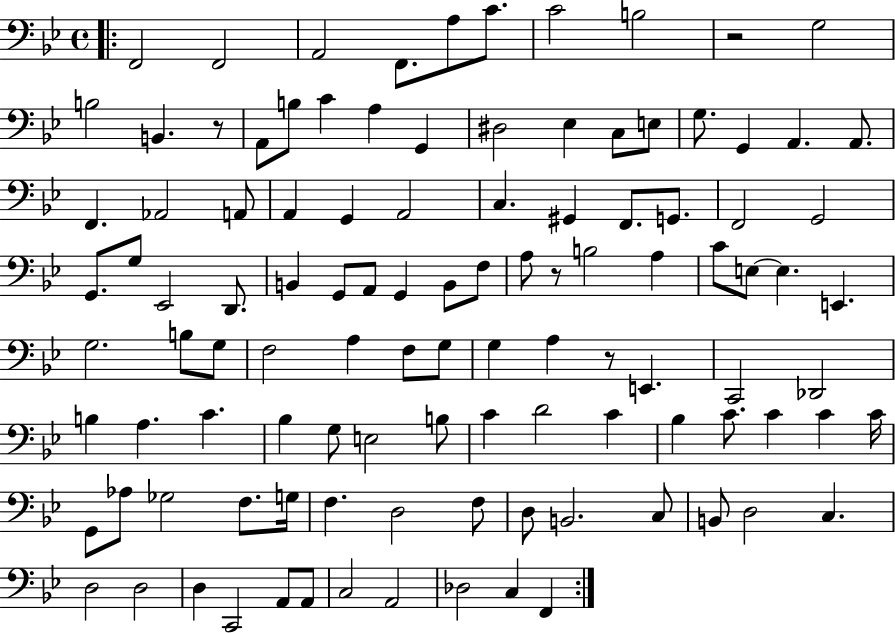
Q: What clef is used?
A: bass